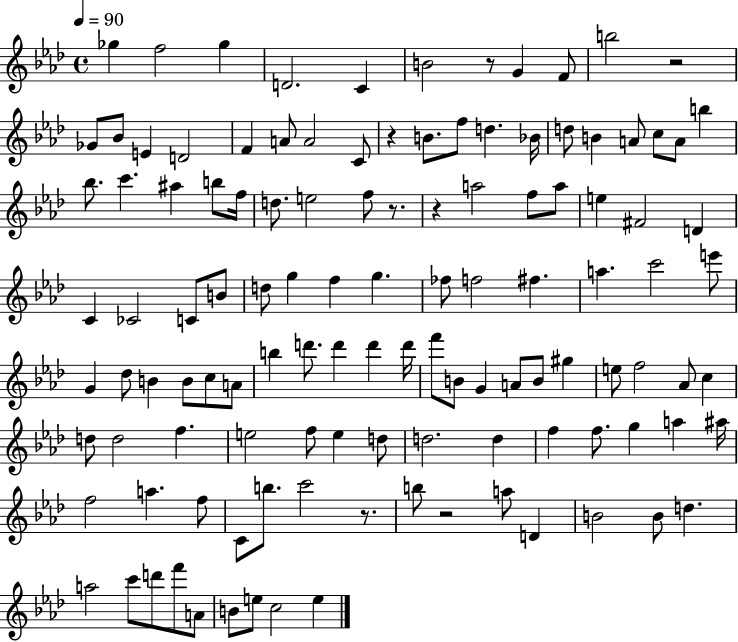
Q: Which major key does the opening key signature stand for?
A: Ab major